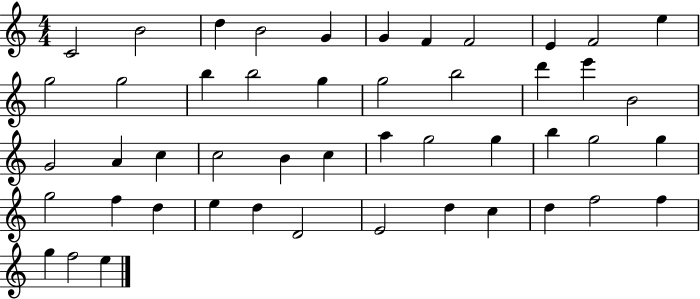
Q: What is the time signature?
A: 4/4